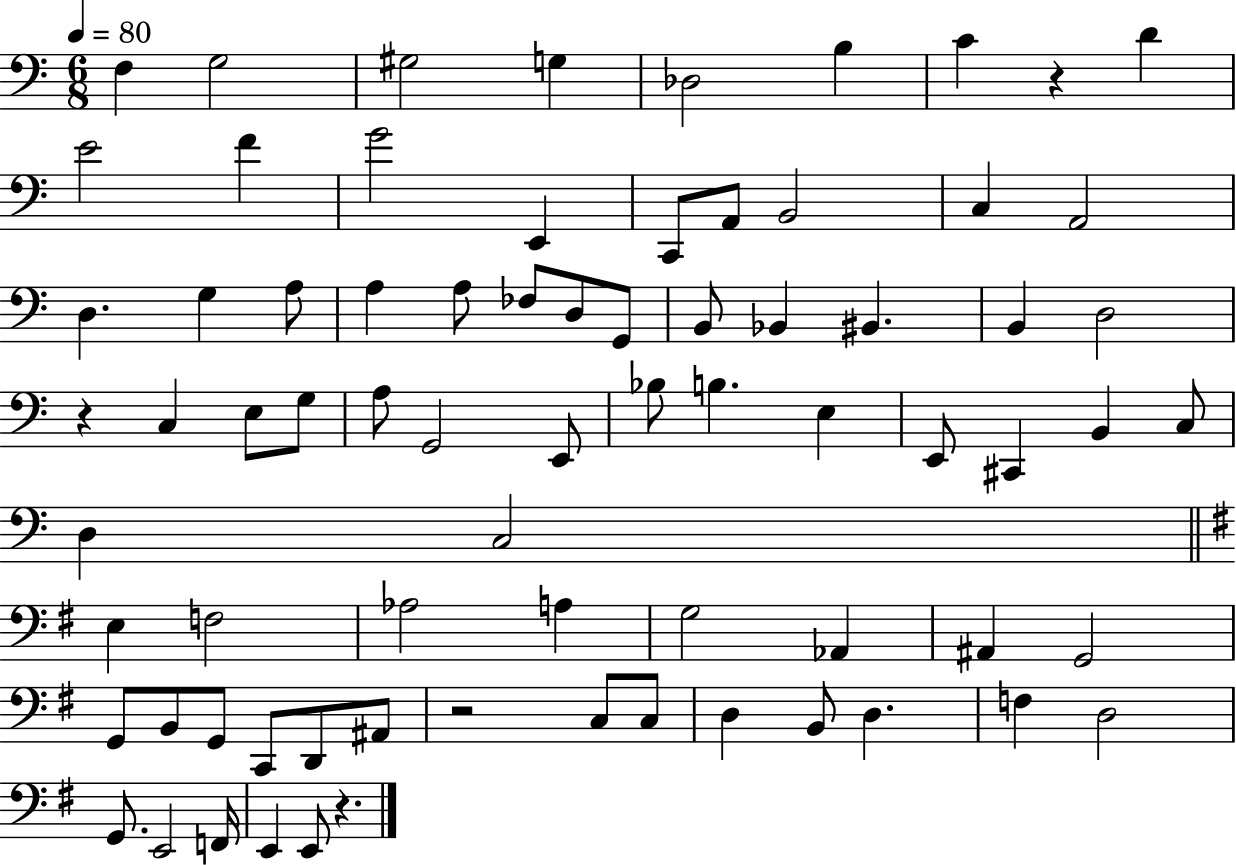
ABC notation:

X:1
T:
M:6/8
L:1/8
Q:1/4=80
K:C clef=bass
F,2 G,4 | ^G,4 =G,2 | _D,4 B,2 | C2 z2 D2 |
E4 F2 | G4 E,,2 | C,, A,, B,,4 | C,2 A,,4 |
D,3 G,2 A, | A,2 A, _F, D, G,, | B,, _B,,2 ^B,,3 | B,,2 D,4 |
z2 C,2 E, G, | A, G,,4 E,, | _B, =B,3 E,2 | E,, ^C,,2 B,,2 =C, |
D,2 C,4 ||
K:G clef=bass
E,2 =F,4 | _A,4 =A,2 | G,4 _A,,2 | ^A,,2 G,,4 |
G,, B,, G,, C,, D,, ^A,, | z4 C, C, | D,2 B,, D,3 | =F,2 D,4 |
G,,3/2 E,,4 =F,,/2 | E,,2 E,, z3 |]